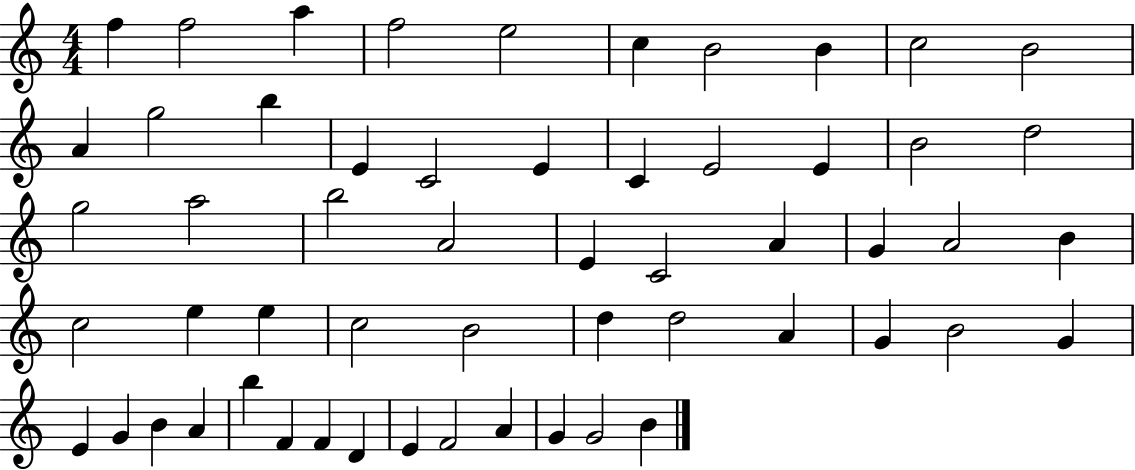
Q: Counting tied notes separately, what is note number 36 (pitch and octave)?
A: B4